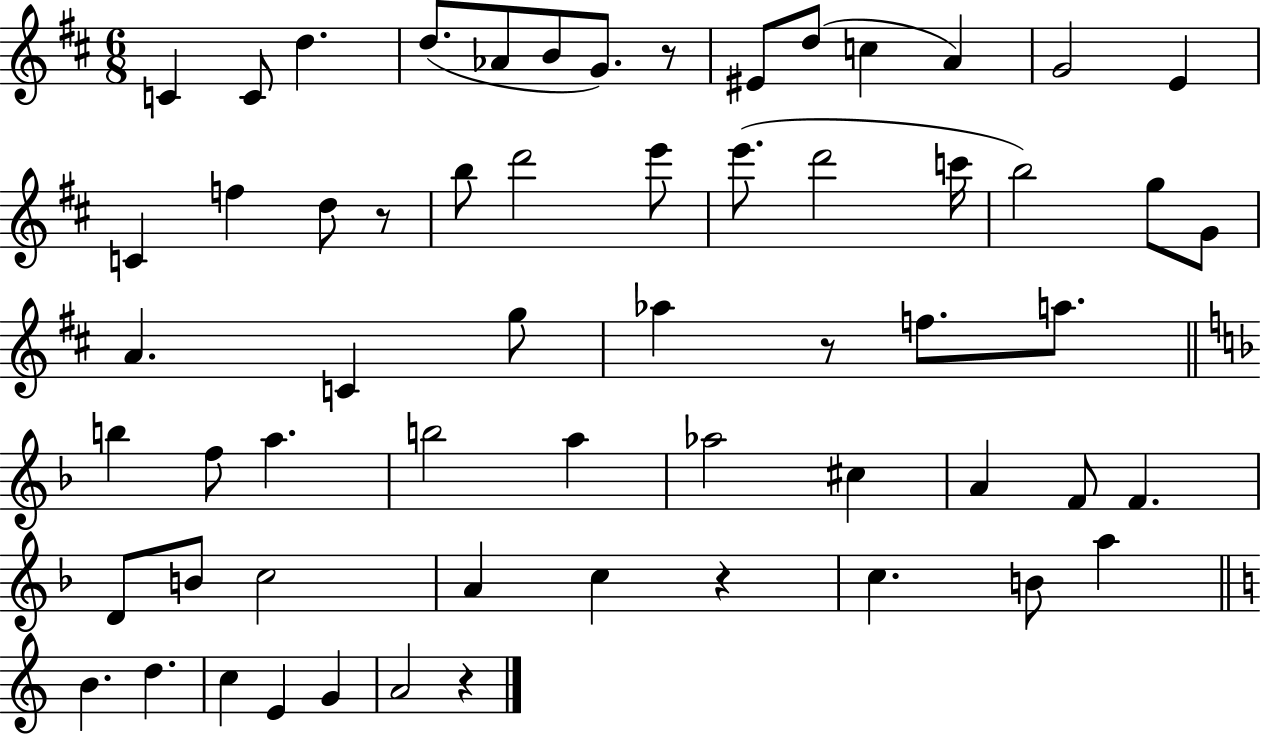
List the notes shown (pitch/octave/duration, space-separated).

C4/q C4/e D5/q. D5/e. Ab4/e B4/e G4/e. R/e E#4/e D5/e C5/q A4/q G4/h E4/q C4/q F5/q D5/e R/e B5/e D6/h E6/e E6/e. D6/h C6/s B5/h G5/e G4/e A4/q. C4/q G5/e Ab5/q R/e F5/e. A5/e. B5/q F5/e A5/q. B5/h A5/q Ab5/h C#5/q A4/q F4/e F4/q. D4/e B4/e C5/h A4/q C5/q R/q C5/q. B4/e A5/q B4/q. D5/q. C5/q E4/q G4/q A4/h R/q